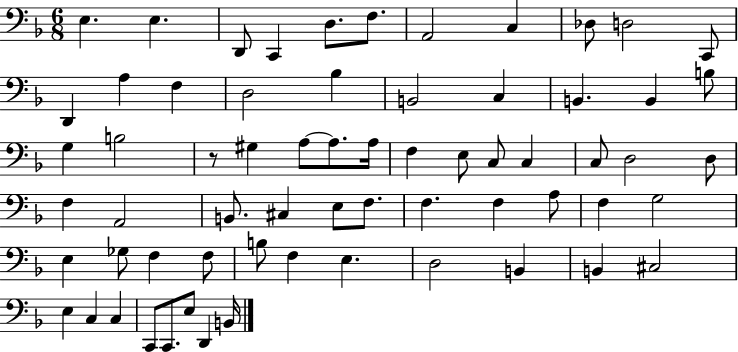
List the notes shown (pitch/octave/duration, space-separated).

E3/q. E3/q. D2/e C2/q D3/e. F3/e. A2/h C3/q Db3/e D3/h C2/e D2/q A3/q F3/q D3/h Bb3/q B2/h C3/q B2/q. B2/q B3/e G3/q B3/h R/e G#3/q A3/e A3/e. A3/s F3/q E3/e C3/e C3/q C3/e D3/h D3/e F3/q A2/h B2/e. C#3/q E3/e F3/e. F3/q. F3/q A3/e F3/q G3/h E3/q Gb3/e F3/q F3/e B3/e F3/q E3/q. D3/h B2/q B2/q C#3/h E3/q C3/q C3/q C2/e C2/e. E3/e D2/q B2/s